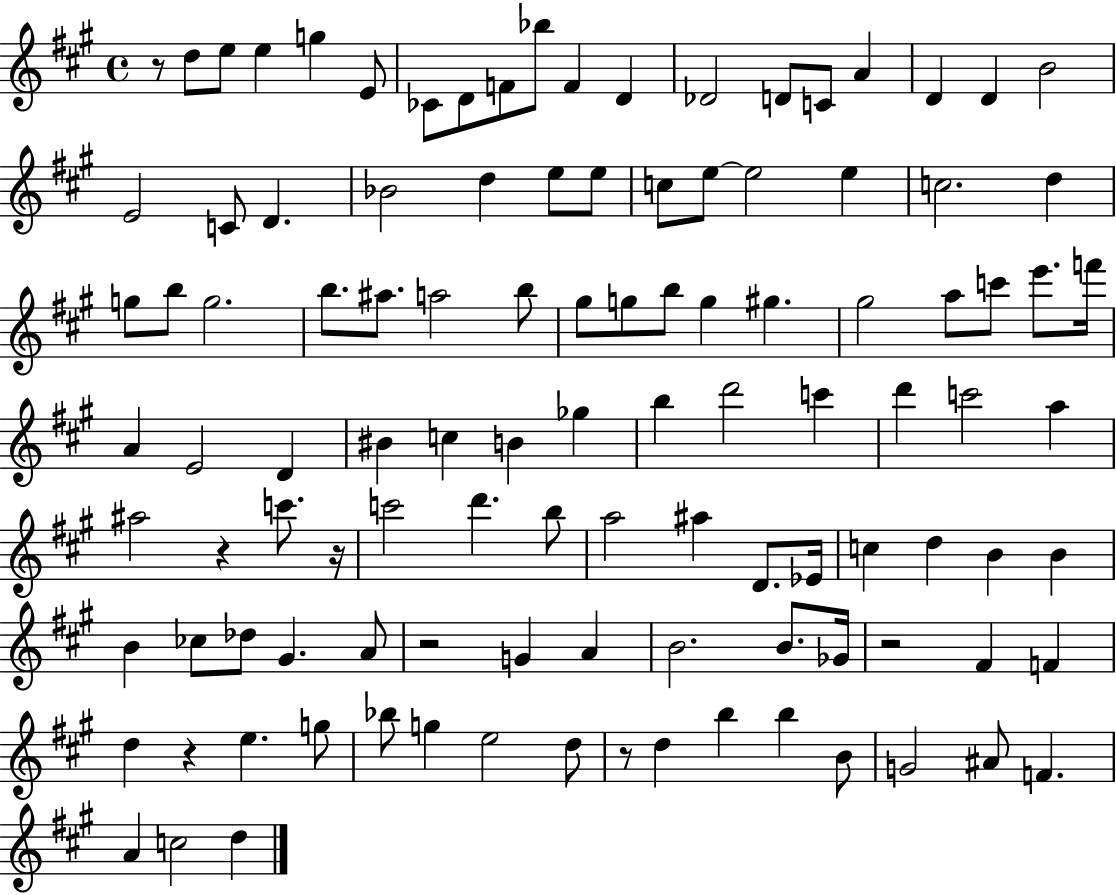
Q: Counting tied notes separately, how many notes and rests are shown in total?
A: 110